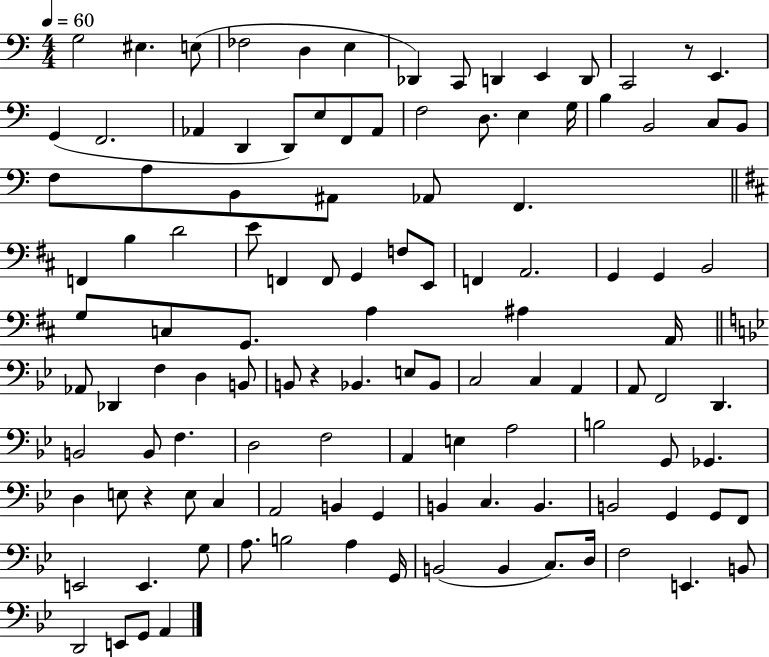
{
  \clef bass
  \numericTimeSignature
  \time 4/4
  \key c \major
  \tempo 4 = 60
  g2 eis4. e8( | fes2 d4 e4 | des,4) c,8 d,4 e,4 d,8 | c,2 r8 e,4. | \break g,4( f,2. | aes,4 d,4 d,8) e8 f,8 aes,8 | f2 d8. e4 g16 | b4 b,2 c8 b,8 | \break f8 a8 b,8 ais,8 aes,8 f,4. | \bar "||" \break \key d \major f,4 b4 d'2 | e'8 f,4 f,8 g,4 f8 e,8 | f,4 a,2. | g,4 g,4 b,2 | \break g8 c8 g,8. a4 ais4 a,16 | \bar "||" \break \key bes \major aes,8 des,4 f4 d4 b,8 | b,8 r4 bes,4. e8 bes,8 | c2 c4 a,4 | a,8 f,2 d,4. | \break b,2 b,8 f4. | d2 f2 | a,4 e4 a2 | b2 g,8 ges,4. | \break d4 e8 r4 e8 c4 | a,2 b,4 g,4 | b,4 c4. b,4. | b,2 g,4 g,8 f,8 | \break e,2 e,4. g8 | a8. b2 a4 g,16 | b,2( b,4 c8.) d16 | f2 e,4. b,8 | \break d,2 e,8 g,8 a,4 | \bar "|."
}